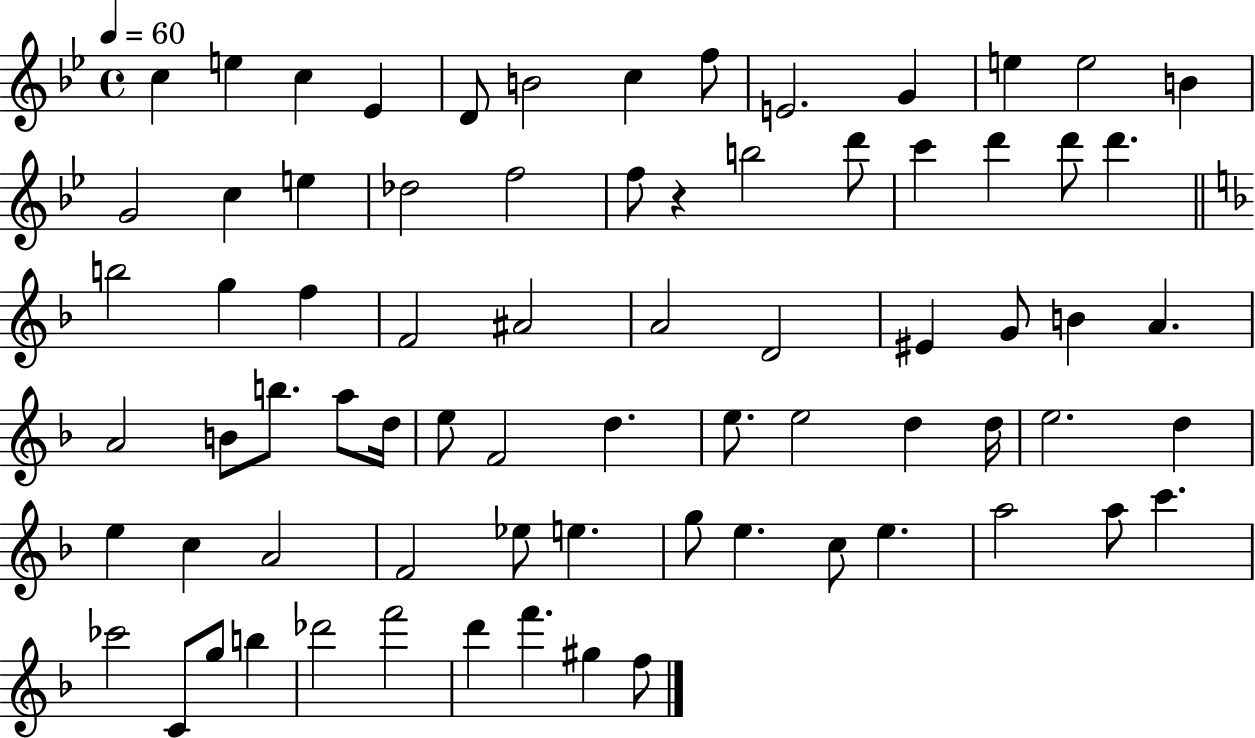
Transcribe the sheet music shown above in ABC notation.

X:1
T:
M:C
L:1/8
Q:1/4=60
K:Bb
c2 =e2 c2 _E2 | D =B4 c2 f | =E6 G2 | =e2 =e4 =B2 |
G4 c2 =e2 | _d4 f4 | f z2 =b4 d' | c'2 d'2 d' d'3 ||
K:Dm
=b4 g2 f2 | F4 ^A4 | A4 D4 | ^E2 G =B2 A3 |
A4 =B =b3/2 a d/2 | e F4 d3 | e3/2 e4 d2 d/2 | e6 d2 |
e2 c2 A4 | F4 _e =e3 | g e3 c e3 | a4 a c'3 |
_c'4 =C g =b2 | _d'4 f'4 | d'2 f'3 ^g2 f |]